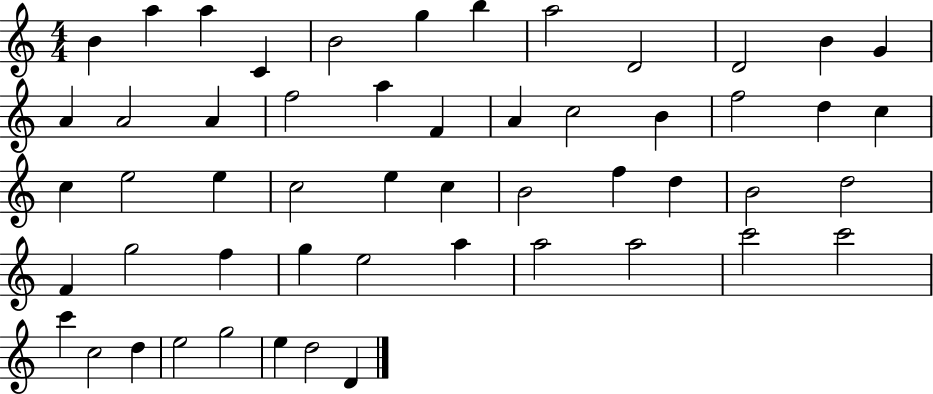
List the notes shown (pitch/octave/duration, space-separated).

B4/q A5/q A5/q C4/q B4/h G5/q B5/q A5/h D4/h D4/h B4/q G4/q A4/q A4/h A4/q F5/h A5/q F4/q A4/q C5/h B4/q F5/h D5/q C5/q C5/q E5/h E5/q C5/h E5/q C5/q B4/h F5/q D5/q B4/h D5/h F4/q G5/h F5/q G5/q E5/h A5/q A5/h A5/h C6/h C6/h C6/q C5/h D5/q E5/h G5/h E5/q D5/h D4/q